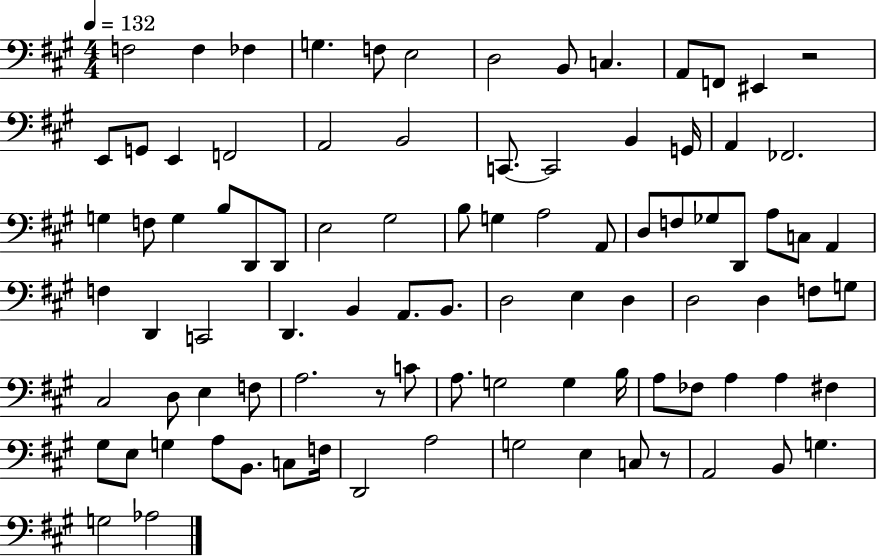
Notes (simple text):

F3/h F3/q Fb3/q G3/q. F3/e E3/h D3/h B2/e C3/q. A2/e F2/e E#2/q R/h E2/e G2/e E2/q F2/h A2/h B2/h C2/e. C2/h B2/q G2/s A2/q Fb2/h. G3/q F3/e G3/q B3/e D2/e D2/e E3/h G#3/h B3/e G3/q A3/h A2/e D3/e F3/e Gb3/e D2/e A3/e C3/e A2/q F3/q D2/q C2/h D2/q. B2/q A2/e. B2/e. D3/h E3/q D3/q D3/h D3/q F3/e G3/e C#3/h D3/e E3/q F3/e A3/h. R/e C4/e A3/e. G3/h G3/q B3/s A3/e Fb3/e A3/q A3/q F#3/q G#3/e E3/e G3/q A3/e B2/e. C3/e F3/s D2/h A3/h G3/h E3/q C3/e R/e A2/h B2/e G3/q. G3/h Ab3/h